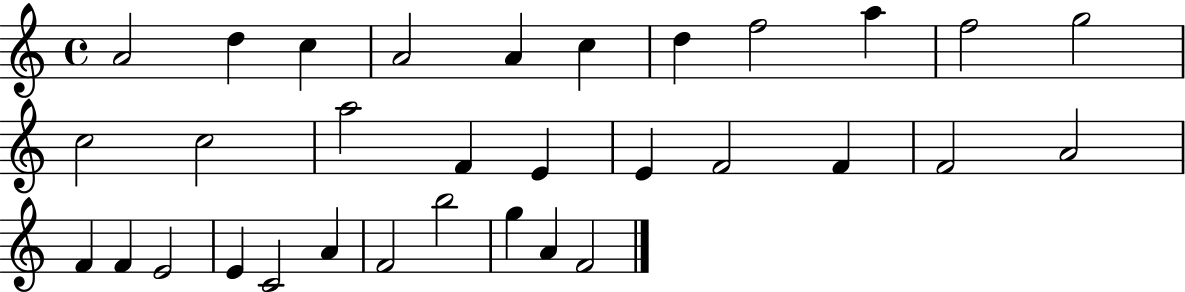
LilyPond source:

{
  \clef treble
  \time 4/4
  \defaultTimeSignature
  \key c \major
  a'2 d''4 c''4 | a'2 a'4 c''4 | d''4 f''2 a''4 | f''2 g''2 | \break c''2 c''2 | a''2 f'4 e'4 | e'4 f'2 f'4 | f'2 a'2 | \break f'4 f'4 e'2 | e'4 c'2 a'4 | f'2 b''2 | g''4 a'4 f'2 | \break \bar "|."
}